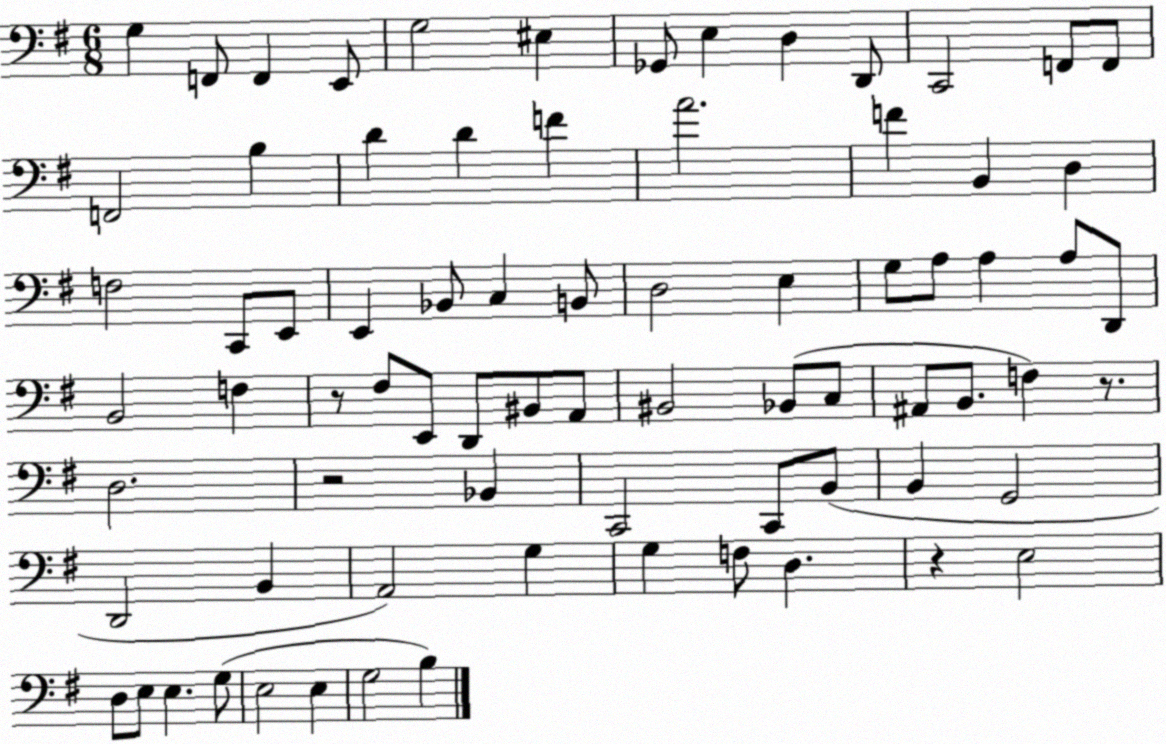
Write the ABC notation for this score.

X:1
T:
M:6/8
L:1/8
K:G clef=bass
G,2 =F,, =F,,2 E,, | G,4 ^E,2 | _G,, E,2 D,2 D,, | C,,4 =F,, =F,, |
=F,,4 B,2 | D2 D2 =F2 | A6 | =F2 B,,2 D,2 |
=F,4 C,, E,, | E,,2 _B,, C,2 =B,, | D,4 E,2 | G, A, A,2 A, D,, |
B,,4 =F,2 | z F, E,, D,, ^B,, A,, | ^B,,4 (_B,, C, | ^A,, B,,3/2 =F,2) z3/2 |
D,6 | z4 _B,,2 | C,,4 C,, (B,, | B,,2 G,,4 |
D,,4 B,,2 | A,,4) G,2 | G,2 =F, D,3 | z2 E,4 |
D, E, E,3 (G, | E,4 E,2 | G,4 B,2) |]